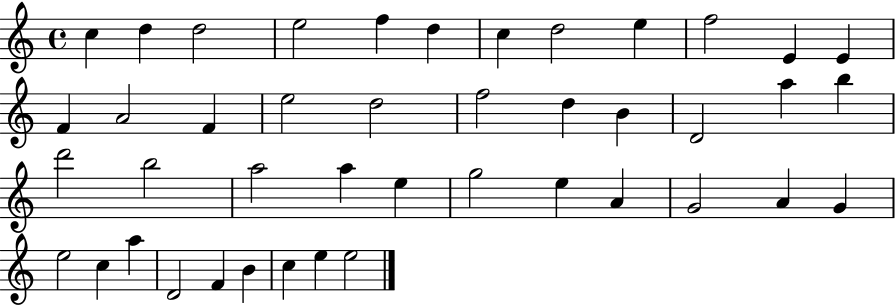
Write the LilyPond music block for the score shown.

{
  \clef treble
  \time 4/4
  \defaultTimeSignature
  \key c \major
  c''4 d''4 d''2 | e''2 f''4 d''4 | c''4 d''2 e''4 | f''2 e'4 e'4 | \break f'4 a'2 f'4 | e''2 d''2 | f''2 d''4 b'4 | d'2 a''4 b''4 | \break d'''2 b''2 | a''2 a''4 e''4 | g''2 e''4 a'4 | g'2 a'4 g'4 | \break e''2 c''4 a''4 | d'2 f'4 b'4 | c''4 e''4 e''2 | \bar "|."
}